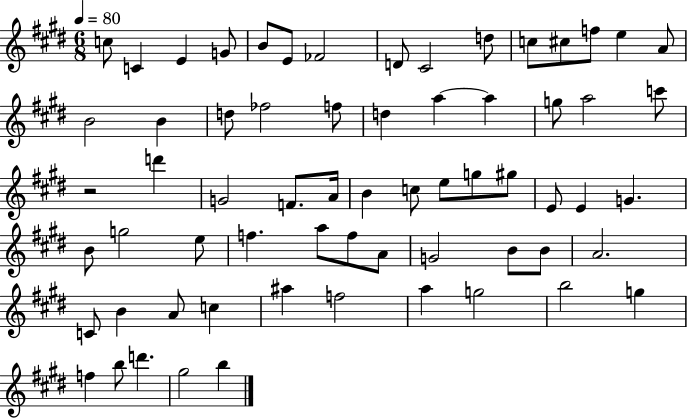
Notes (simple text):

C5/e C4/q E4/q G4/e B4/e E4/e Fb4/h D4/e C#4/h D5/e C5/e C#5/e F5/e E5/q A4/e B4/h B4/q D5/e Fb5/h F5/e D5/q A5/q A5/q G5/e A5/h C6/e R/h D6/q G4/h F4/e. A4/s B4/q C5/e E5/e G5/e G#5/e E4/e E4/q G4/q. B4/e G5/h E5/e F5/q. A5/e F5/e A4/e G4/h B4/e B4/e A4/h. C4/e B4/q A4/e C5/q A#5/q F5/h A5/q G5/h B5/h G5/q F5/q B5/e D6/q. G#5/h B5/q